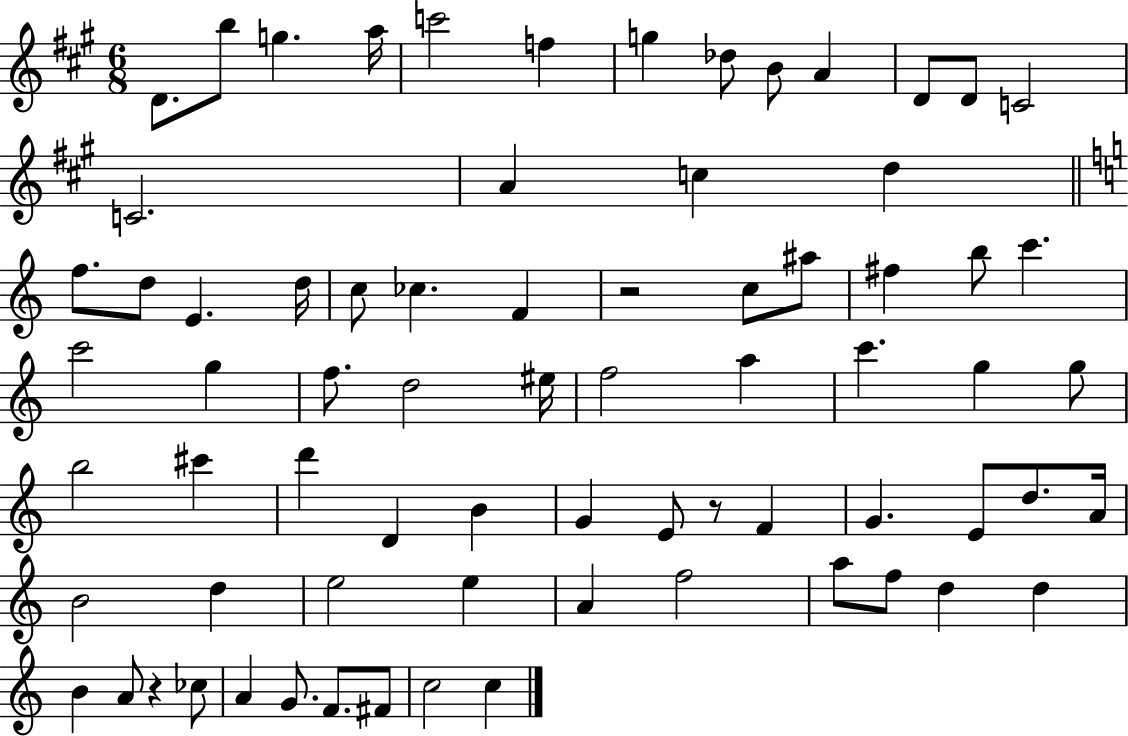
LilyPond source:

{
  \clef treble
  \numericTimeSignature
  \time 6/8
  \key a \major
  d'8. b''8 g''4. a''16 | c'''2 f''4 | g''4 des''8 b'8 a'4 | d'8 d'8 c'2 | \break c'2. | a'4 c''4 d''4 | \bar "||" \break \key c \major f''8. d''8 e'4. d''16 | c''8 ces''4. f'4 | r2 c''8 ais''8 | fis''4 b''8 c'''4. | \break c'''2 g''4 | f''8. d''2 eis''16 | f''2 a''4 | c'''4. g''4 g''8 | \break b''2 cis'''4 | d'''4 d'4 b'4 | g'4 e'8 r8 f'4 | g'4. e'8 d''8. a'16 | \break b'2 d''4 | e''2 e''4 | a'4 f''2 | a''8 f''8 d''4 d''4 | \break b'4 a'8 r4 ces''8 | a'4 g'8. f'8. fis'8 | c''2 c''4 | \bar "|."
}